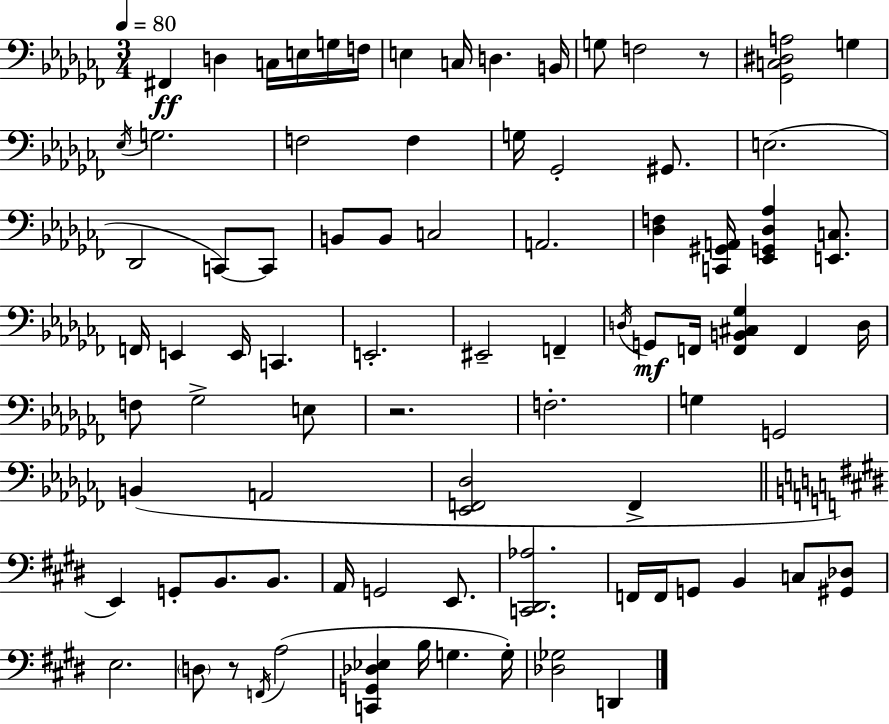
{
  \clef bass
  \numericTimeSignature
  \time 3/4
  \key aes \minor
  \tempo 4 = 80
  fis,4\ff d4 c16 e16 g16 f16 | e4 c16 d4. b,16 | g8 f2 r8 | <ges, c dis a>2 g4 | \break \acciaccatura { ees16 } g2. | f2 f4 | g16 ges,2-. gis,8. | e2.( | \break des,2 c,8~) c,8 | b,8 b,8 c2 | a,2. | <des f>4 <c, gis, a,>16 <ees, g, des aes>4 <e, c>8. | \break f,16 e,4 e,16 c,4. | e,2.-. | eis,2-- f,4-- | \acciaccatura { d16 }\mf g,8 f,16 <f, b, cis ges>4 f,4 d16 | \break f8 ges2-> e8 | r2. | f2.-. | g4 g,2 | \break b,4( a,2 | <ees, f, des>2 f,4-> | \bar "||" \break \key e \major e,4) g,8-. b,8. b,8. | a,16 g,2 e,8. | <c, dis, aes>2. | f,16 f,16 g,8 b,4 c8 <gis, des>8 | \break e2. | \parenthesize d8 r8 \acciaccatura { f,16 } a2( | <c, g, des ees>4 b16 g4. g16-.) | <des ges>2 d,4 | \break \bar "|."
}